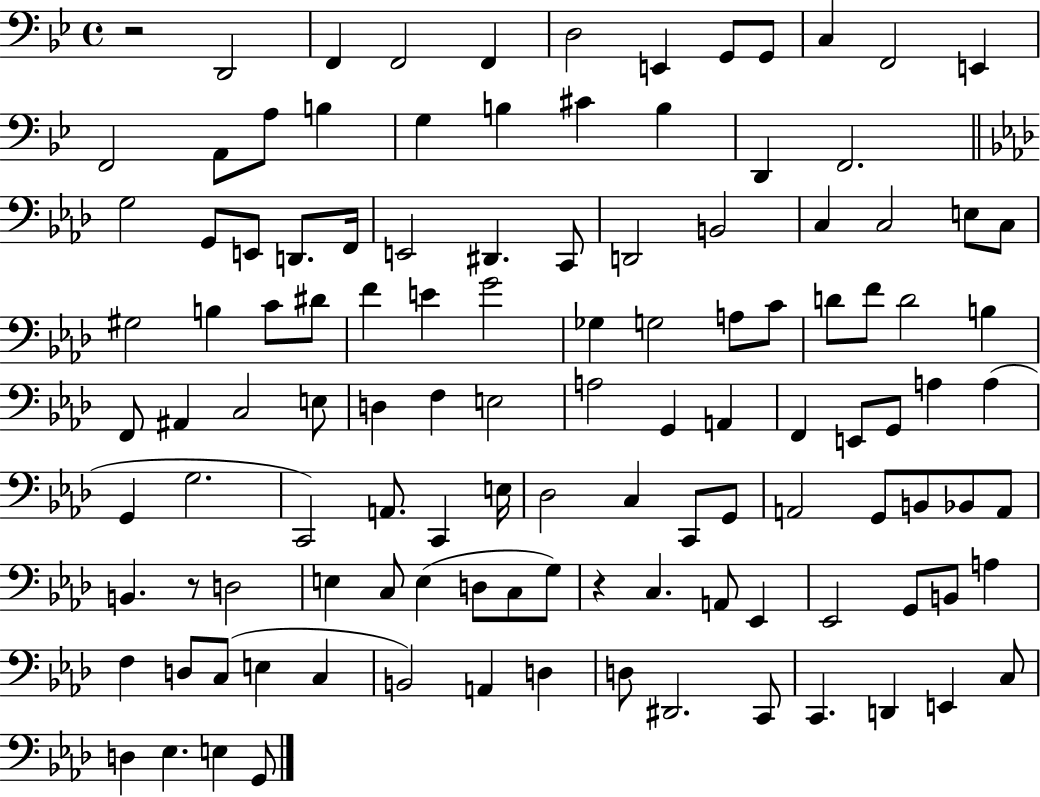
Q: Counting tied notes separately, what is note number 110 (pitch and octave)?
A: C3